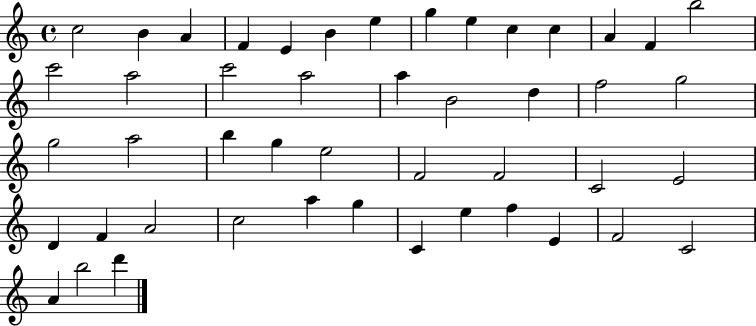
X:1
T:
M:C
L:1/8
K:C
c4 B2 A2 | F2 E2 B2 e2 | g2 e2 c2 c2 | A2 F2 b4 |
c'4 a4 | c'4 a4 | a2 B4 d2 | f4 g4 |
g4 a4 | b2 g2 e4 | F4 F4 | C4 E4 |
D2 F2 A4 | c4 a2 g2 | C2 e2 f2 E2 | F4 C4 |
A2 b4 d'2 |]